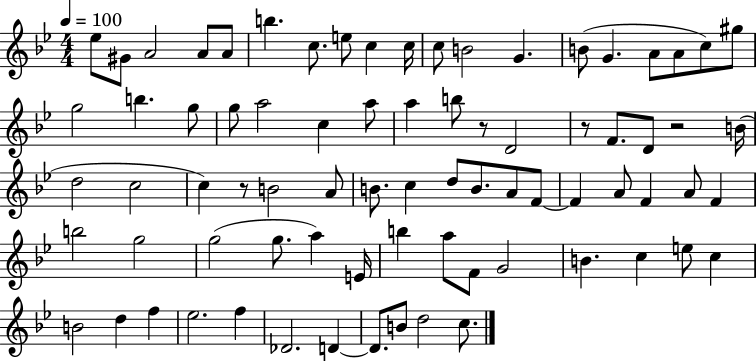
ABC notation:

X:1
T:
M:4/4
L:1/8
Q:1/4=100
K:Bb
e ^G A4 A A | =b3 c3/2 =e c2 c/2 | c =B4 G3 | (=B G3 A A c) ^g |
g4 =b3 g | g a4 c2 a | a2 =b z D4 | z F3/2 D z4 (=B/2 |
d4 c4 | c2) z =B4 A | =B3/2 c2 d =B3/2 A F- | F2 A F2 A F2 |
=b4 g4 | (g4 g3/2 a2) =E/2 | =b2 a F G4 | =B3 c2 =e c2 |
=B4 d2 f2 | e6 f2 | _D6 =D2- | D3/2 =B d4 c3/2 |]